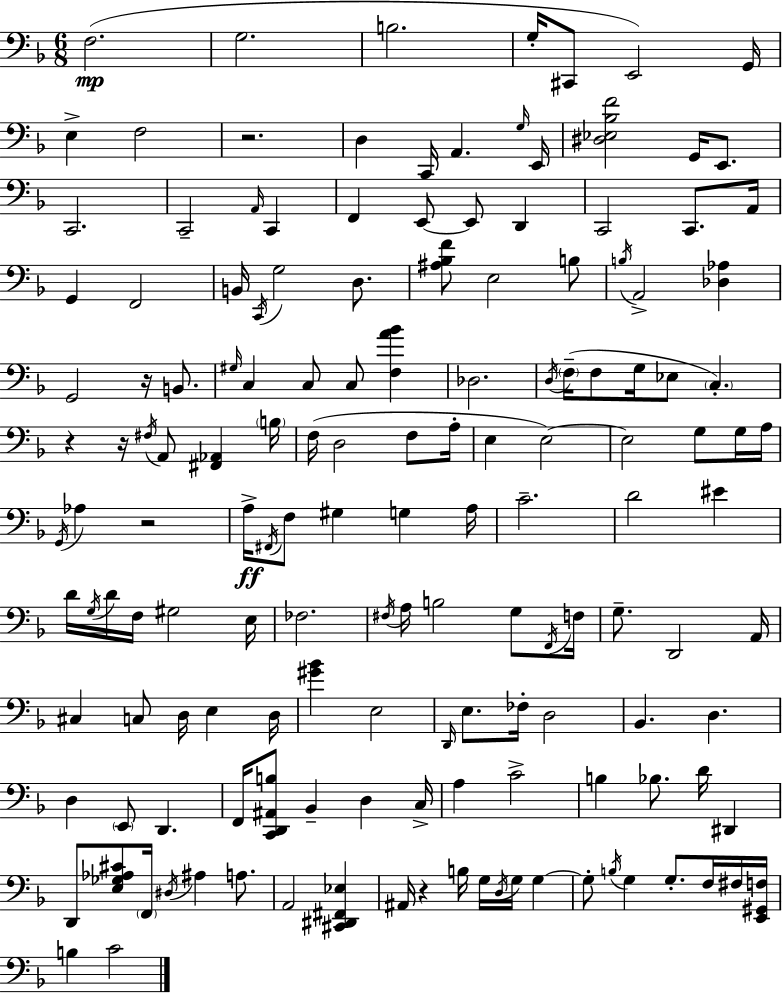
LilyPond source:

{
  \clef bass
  \numericTimeSignature
  \time 6/8
  \key d \minor
  f2.(\mp | g2. | b2. | g16-. cis,8 e,2) g,16 | \break e4-> f2 | r2. | d4 c,16 a,4. \grace { g16 } e,16 | <dis ees bes f'>2 g,16 e,8. | \break c,2. | c,2-- \grace { a,16 } c,4 | f,4 e,8~ e,8 d,4 | c,2 c,8. a,16 | \break g,4 f,2 | b,16 \acciaccatura { c,16 } g2 d8. | <ais bes f'>8 e2 b8 | \acciaccatura { b16 } a,2-> <des aes>4 | \break g,2 r16 b,8. | \grace { gis16 } c4 c8 c8 <f a' bes'>4 | des2. | \acciaccatura { d16 }( \parenthesize f16-- f8 g16 ees8 \parenthesize c4.-.) | \break r4 r16 \acciaccatura { fis16 } a,8 <fis, aes,>4 \parenthesize b16 | f16( d2 f8 a16-. | e4 e2~) | e2 g8 g16 a16 | \break \acciaccatura { g,16 } aes4 r2 | a16->\ff \acciaccatura { fis,16 } f8 gis4 g4 a16 | c'2.-- | d'2 eis'4 | \break d'16 \acciaccatura { g16 } d'16 f16 gis2 e16 | fes2. | \acciaccatura { fis16 } a16 b2 g8 \acciaccatura { f,16 } f16 | g8.-- d,2 a,16 | \break cis4 c8 d16 e4 d16 | <gis' bes'>4 e2 | \grace { d,16 } e8. fes16-. d2 | bes,4. d4. | \break d4 \parenthesize e,8 d,4. | f,16 <c, d, ais, b>8 bes,4-- d4 c16-> | a4 c'2-> | b4 bes8. d'16 dis,4 | \break d,8 <e ges aes cis'>8 \parenthesize f,16 \acciaccatura { dis16 } ais4 a8. | a,2 <cis, dis, fis, ees>4 | ais,16 r4 b16 g16 \acciaccatura { d16 } g16 g4~ | g8-. \acciaccatura { b16 } g4 g8.-. f16 fis16 <e, gis, f>16 | \break b4 c'2 | \bar "|."
}